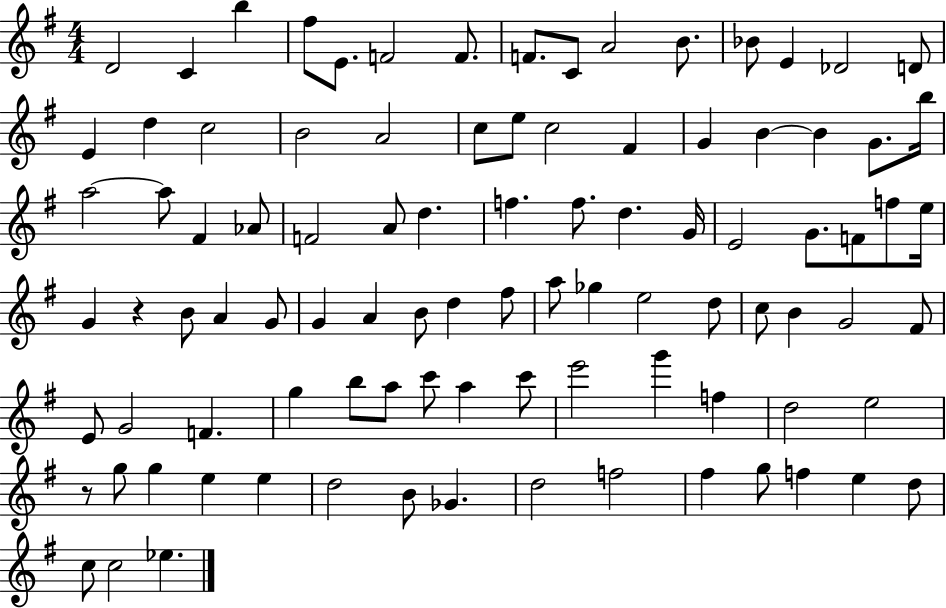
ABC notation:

X:1
T:
M:4/4
L:1/8
K:G
D4 C2 b2 | f E3/2 =F4 =F3/2 | =F3/2 C A4 B3/2 | _B E2 _D4 =D |
E2 d2 c4 | B4 A4 | c e c4 F2 | G2 B2- B2 G3/2 b/2 |
a4- a F2 _A | =F4 A d3 | =f3 =f3/2 d3 G/2 | E4 G3/2 =F =f e/2 |
G2 z2 B A2 G | G2 A2 B d2 f | a _g2 e4 d | c B2 G4 F |
E G4 =F3 | g2 b a c' a2 c' | e'4 g'2 =f2 | d4 e4 |
z g g2 e2 e2 | d4 B _G3 | d4 =f4 | f2 g =f2 e2 d |
c c4 _e3 |]